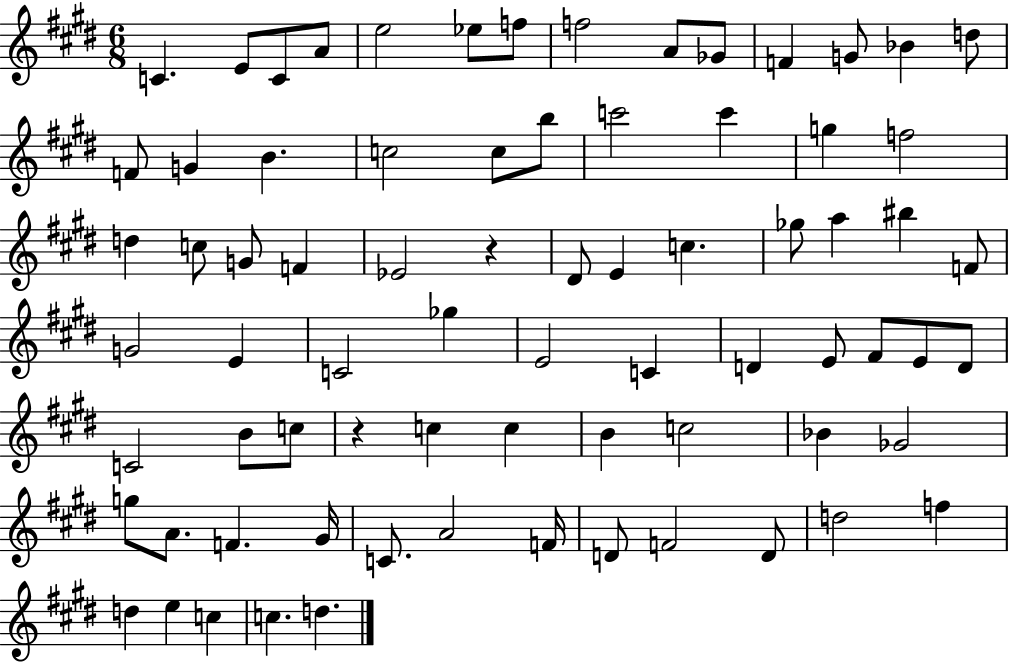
C4/q. E4/e C4/e A4/e E5/h Eb5/e F5/e F5/h A4/e Gb4/e F4/q G4/e Bb4/q D5/e F4/e G4/q B4/q. C5/h C5/e B5/e C6/h C6/q G5/q F5/h D5/q C5/e G4/e F4/q Eb4/h R/q D#4/e E4/q C5/q. Gb5/e A5/q B#5/q F4/e G4/h E4/q C4/h Gb5/q E4/h C4/q D4/q E4/e F#4/e E4/e D4/e C4/h B4/e C5/e R/q C5/q C5/q B4/q C5/h Bb4/q Gb4/h G5/e A4/e. F4/q. G#4/s C4/e. A4/h F4/s D4/e F4/h D4/e D5/h F5/q D5/q E5/q C5/q C5/q. D5/q.